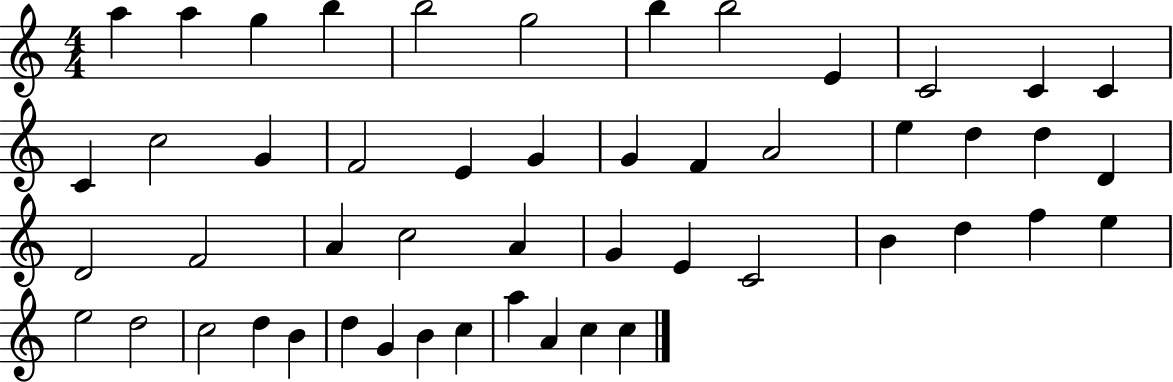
X:1
T:
M:4/4
L:1/8
K:C
a2 a2 g2 b2 | b4 g4 | b2 b4 E2 | C4 C2 C2 |
C2 c4 G2 | F4 E2 G2 | G2 F2 A4 | e2 d2 d2 D2 |
D4 F4 | A2 c4 A2 | G2 E2 C4 | B2 d2 f2 e2 |
e4 d4 | c4 d2 B2 | d2 G2 B2 c2 | a2 A2 c2 c2 |]